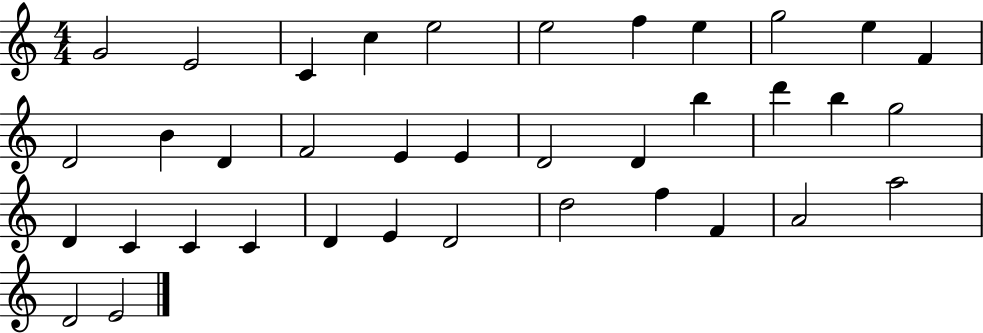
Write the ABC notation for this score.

X:1
T:
M:4/4
L:1/8
K:C
G4 E4 | C2 c2 e4 | e4 f2 e2 | g4 e2 F2 |
D4 B2 D2 | F4 E2 E2 | D4 D2 b2 | d'2 b2 g4 |
D2 C2 C2 C2 | D2 E2 D4 | d4 f2 F2 | A4 a4 |
D4 E4 |]